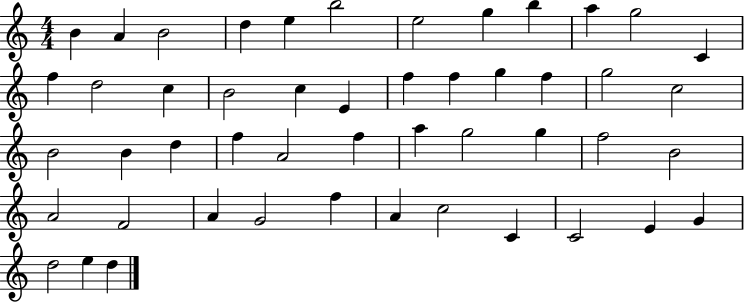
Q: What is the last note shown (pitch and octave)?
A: D5